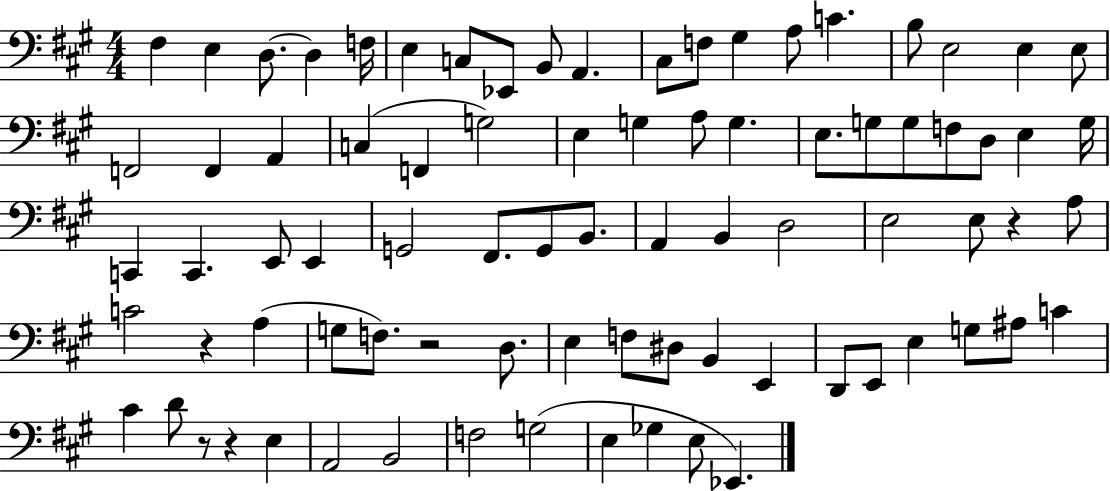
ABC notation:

X:1
T:
M:4/4
L:1/8
K:A clef=bass
F,2 E,2 D,3/2- D,2 =F,/2 | E,2 =C, _E,, B,, A,,3 | C, =F, G,2 A, =C3 | B, E,4 E,2 E, |
=F,,4 =F,,2 A,,2 | (=C,2 =F,,2 =G,4) | E,2 =G,2 A, =G,3 | E,3/2 =G, =G, =F, D, E,2 =G,/2 |
=C,,2 =C,,3 E,, E,,2 | =G,,4 F,,3/2 =G,, B,,3/2 | A,,2 B,,2 D,4 | E,4 E, z2 A, |
=C4 z2 (A,2 | =G, =F,3/2) z4 D,3/2 | E,2 =F, ^D, B,,2 E,,2 | D,, E,, E,2 =G, ^A, =C2 |
C2 D z z2 E,2 | A,,4 B,,4 | =F,4 (=G,4 | E,2 _G,2 E, _E,,3) |]